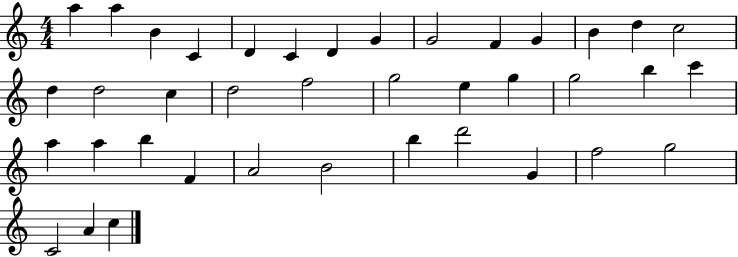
{
  \clef treble
  \numericTimeSignature
  \time 4/4
  \key c \major
  a''4 a''4 b'4 c'4 | d'4 c'4 d'4 g'4 | g'2 f'4 g'4 | b'4 d''4 c''2 | \break d''4 d''2 c''4 | d''2 f''2 | g''2 e''4 g''4 | g''2 b''4 c'''4 | \break a''4 a''4 b''4 f'4 | a'2 b'2 | b''4 d'''2 g'4 | f''2 g''2 | \break c'2 a'4 c''4 | \bar "|."
}